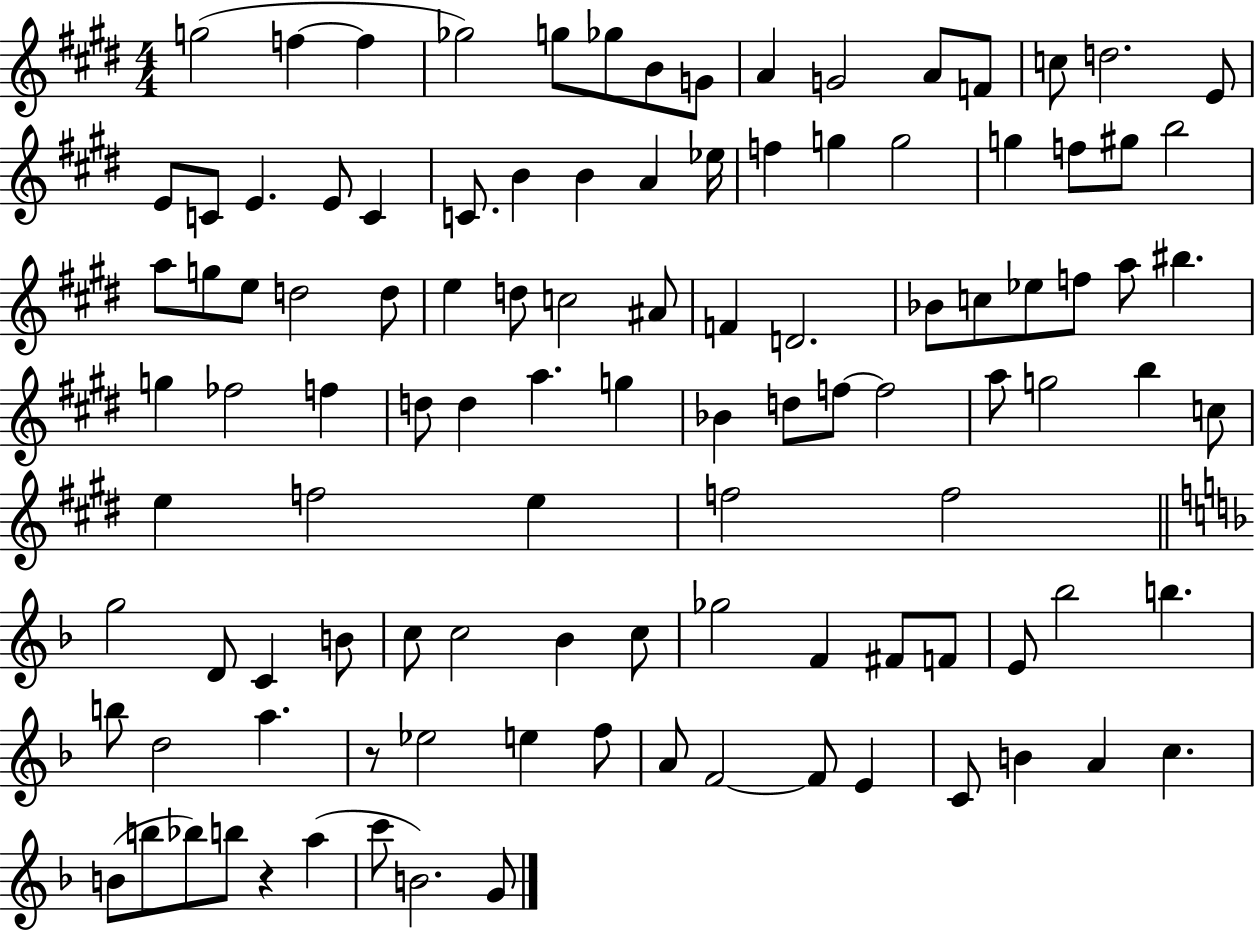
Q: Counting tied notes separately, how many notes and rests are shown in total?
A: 108